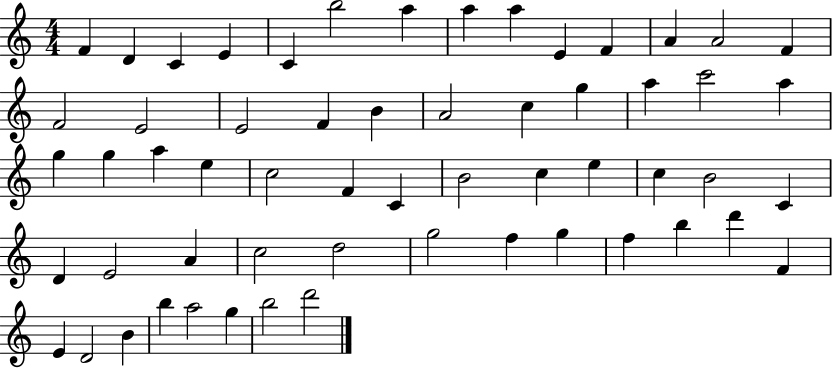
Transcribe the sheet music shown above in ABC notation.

X:1
T:
M:4/4
L:1/8
K:C
F2 D2 C2 E2 | C2 b4 a2 | a2 a2 E2 F2 | A2 A4 F2 |
F4 E4 | E4 F2 B2 | A4 c2 g2 | a2 c'4 a2 |
g2 g2 a2 e2 | c4 F2 C2 | B4 c2 e2 | c2 B4 C2 |
D2 E4 A2 | c4 d4 | g4 f2 g2 | f2 b2 d'2 F2 |
E2 D4 B2 | b2 a4 g2 | b4 d'4 |]